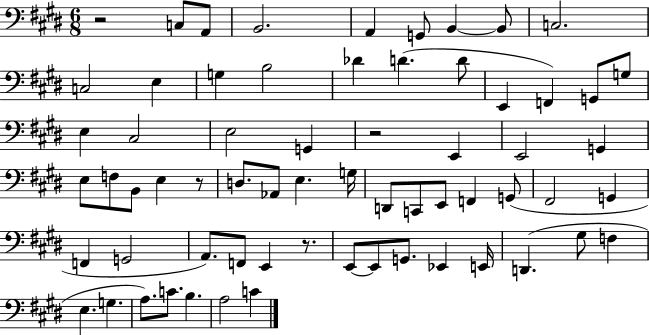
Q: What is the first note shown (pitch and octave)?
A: C3